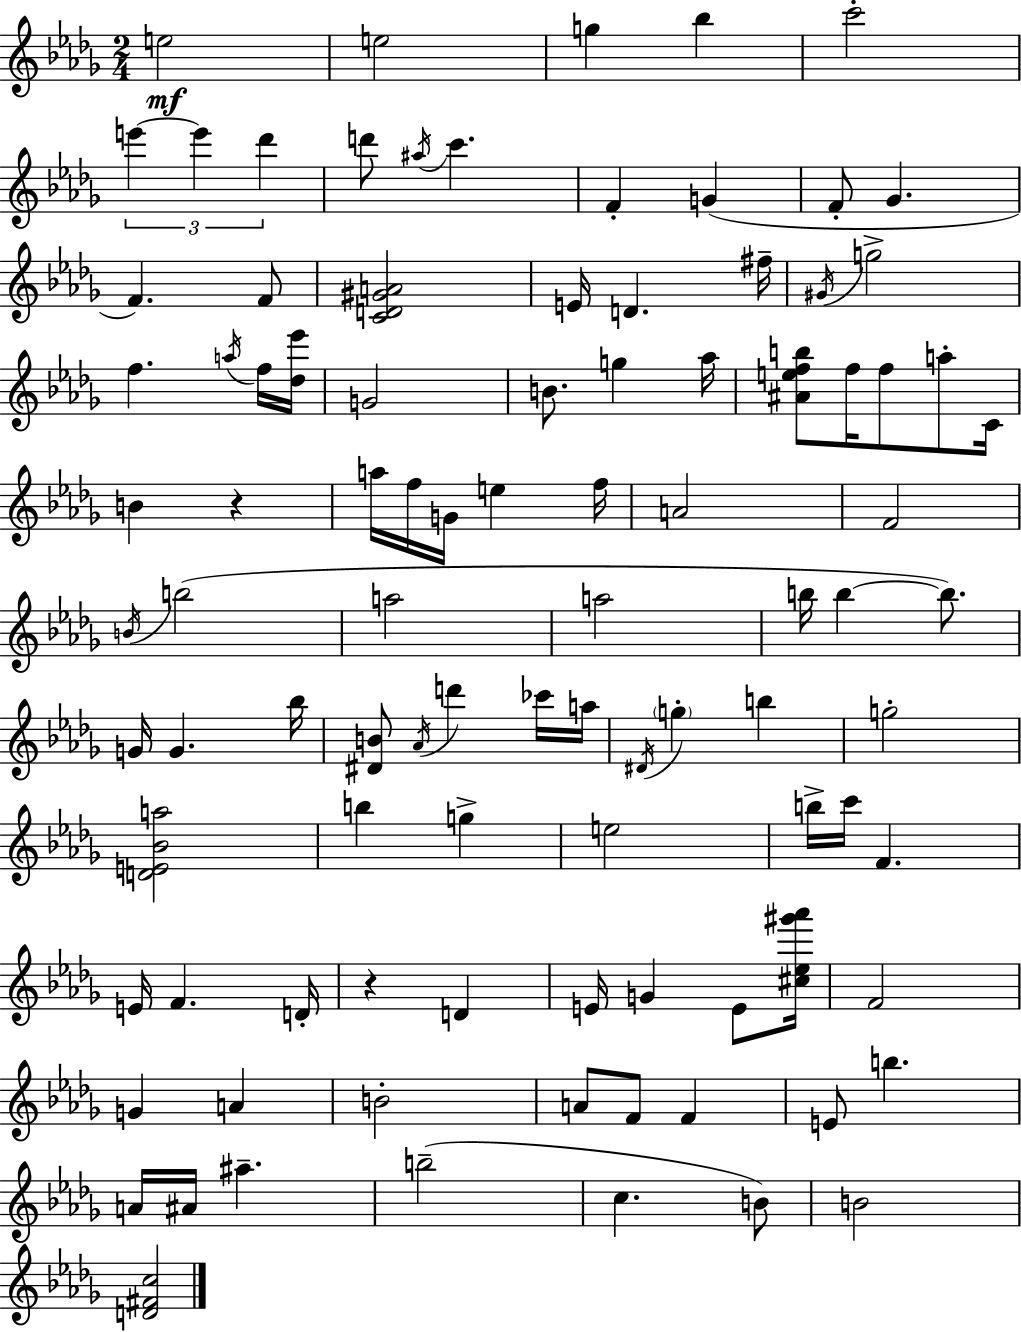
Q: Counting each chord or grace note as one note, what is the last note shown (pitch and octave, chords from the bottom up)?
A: [D4,F#4,C5]